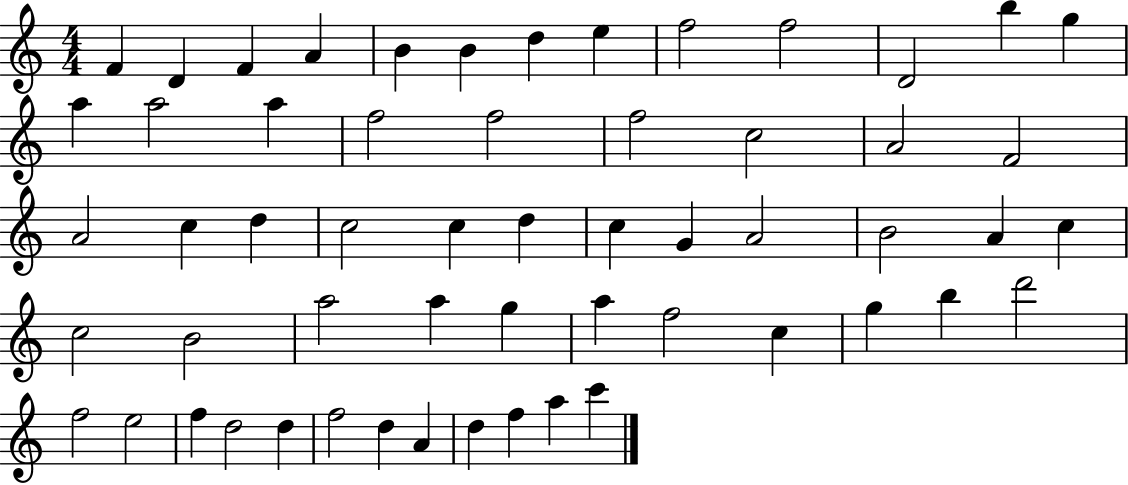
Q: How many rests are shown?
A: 0